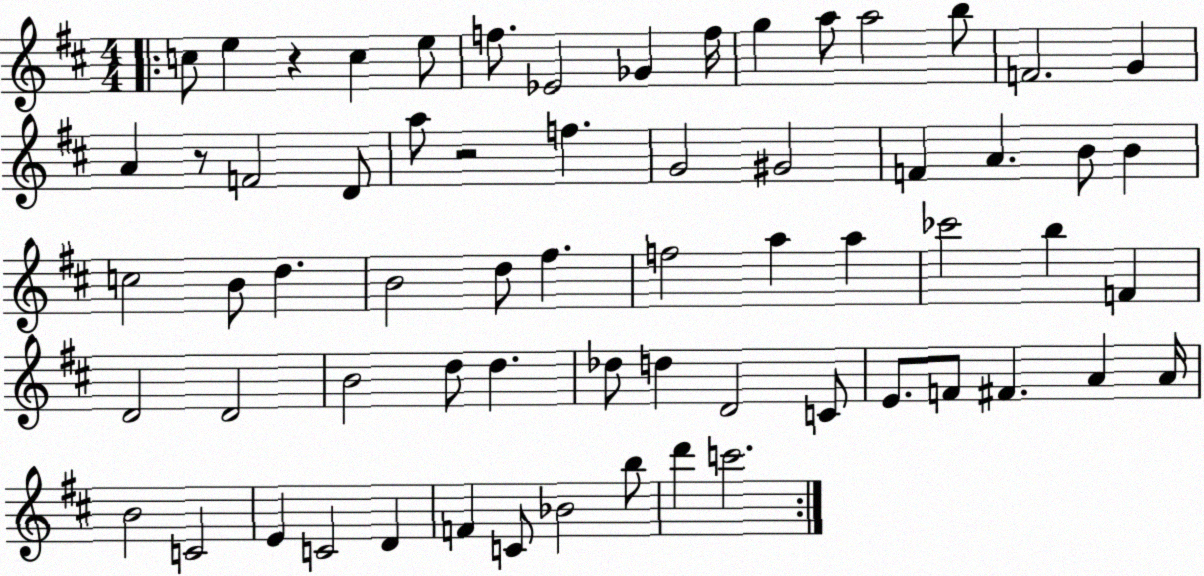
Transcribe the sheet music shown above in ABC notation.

X:1
T:
M:4/4
L:1/8
K:D
|: =c e2 z2 =c2 e | =f3/2 _E4 _G2 =f/2 | g2 a a4 b | =F6 G2 |
A2 z =F4 D | a z4 =f3 | G4 ^G4 | =F2 A3 B B2 |
=c4 B d3 | B4 d f3 | =f4 a2 a2 | _c'4 b2 =F2 |
D4 D4 | B4 d d3 | _d =d2 =D4 =C | E3/2 =F ^F3 A2 A/2 |
B4 =C4 | E2 =C4 D2 | =F2 =C _B4 =b | d'2 =c'6 :|